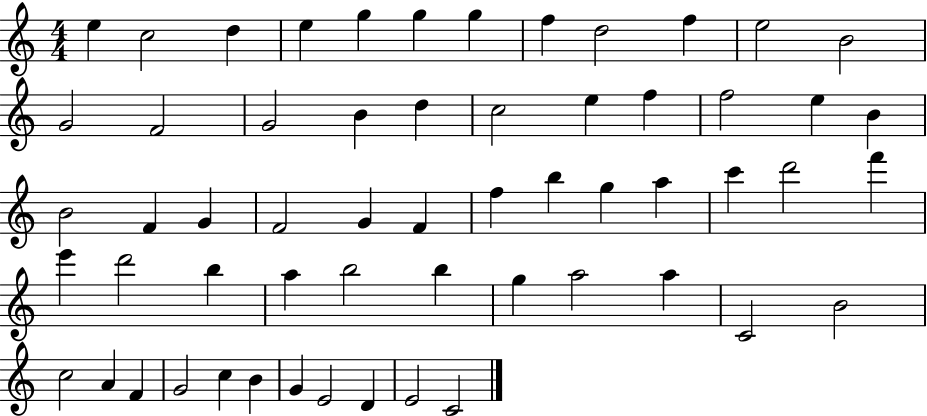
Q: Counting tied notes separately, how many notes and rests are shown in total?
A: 58